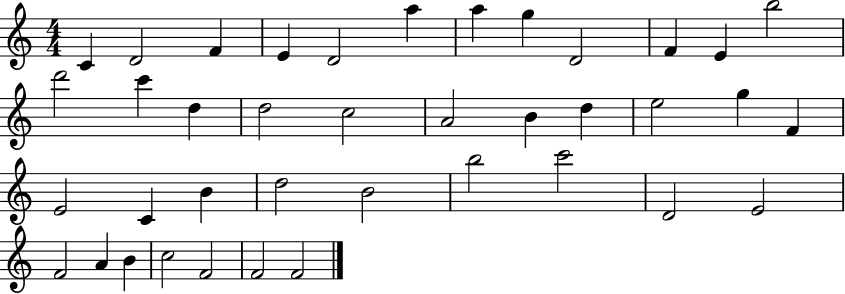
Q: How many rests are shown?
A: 0